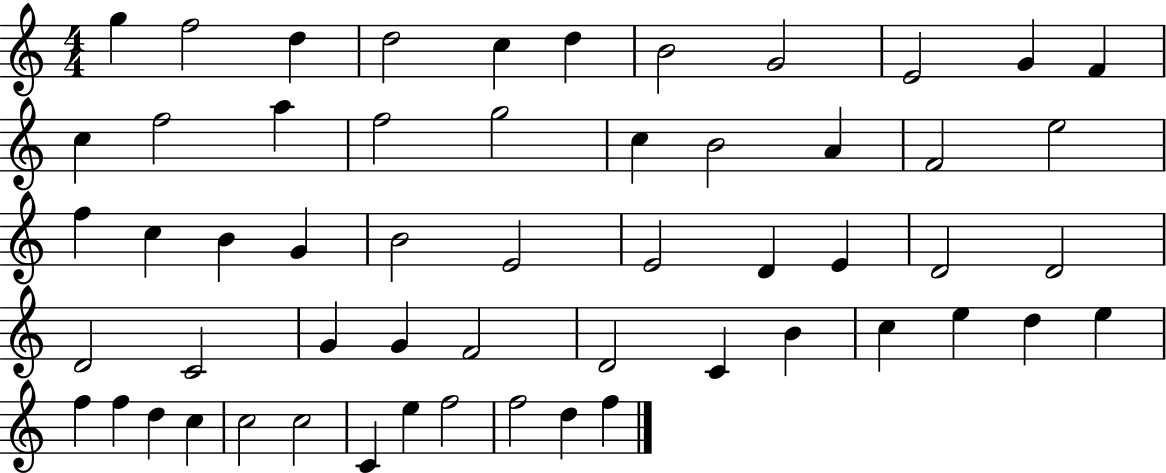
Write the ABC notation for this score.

X:1
T:
M:4/4
L:1/8
K:C
g2 f4 d2 | d4 c2 d2 | B4 G4 | E4 G2 F2 |
c2 f4 a2 | f4 g4 | c2 B4 A2 | F4 e4 |
f2 c2 B2 G2 | B4 E4 | E4 D2 E2 | D4 D4 |
D4 C4 | G2 G2 F4 | D4 C2 B2 | c2 e2 d2 e2 |
f2 f2 d2 c2 | c4 c4 | C2 e2 f4 | f4 d2 f2 |]